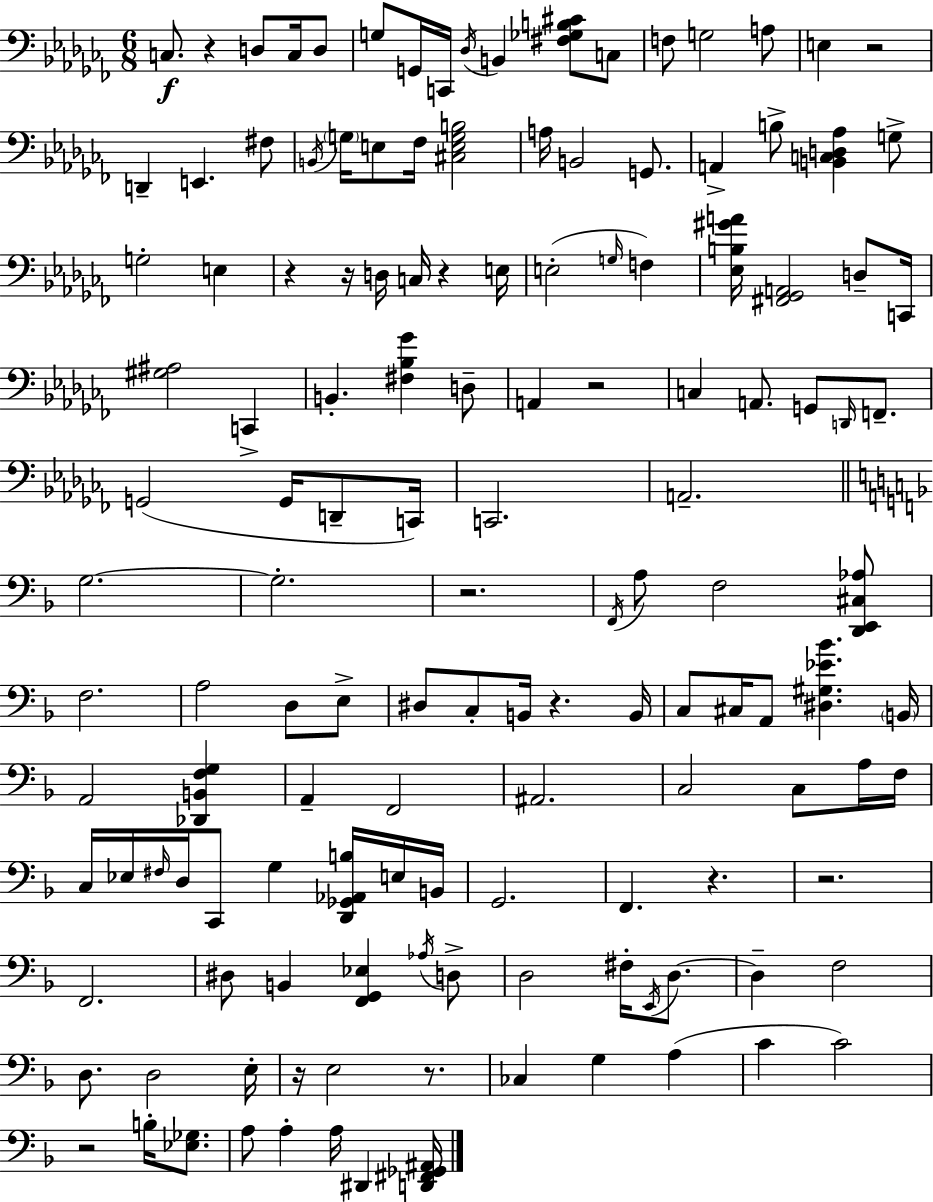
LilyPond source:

{
  \clef bass
  \numericTimeSignature
  \time 6/8
  \key aes \minor
  c8.\f r4 d8 c16 d8 | g8 g,16 c,16 \acciaccatura { des16 } b,4 <fis ges b cis'>8 c8 | f8 g2 a8 | e4 r2 | \break d,4-- e,4. fis8 | \acciaccatura { b,16 } \parenthesize g16 e8 fes16 <cis e g b>2 | a16 b,2 g,8. | a,4-> b8-> <b, c d aes>4 g8-> | \break g2-. e4 | r4 r16 d16 c16 r4 e16 | e2-.( \grace { g16 } f4) | <ees b gis' a'>16 <fis, ges, a,>2 d8-- c,16 | \break <gis ais>2 c,4-> | b,4.-. <fis bes ges'>4 d8-- | a,4 r2 | c4 a,8. g,8 \grace { d,16 } f,8.-- | \break g,2( g,16 d,8-- c,16) | c,2. | a,2.-- | \bar "||" \break \key f \major g2.~ | g2.-. | r2. | \acciaccatura { f,16 } a8 f2 <d, e, cis aes>8 | \break f2. | a2 d8 e8-> | dis8 c8-. b,16 r4. b,16 | c8 cis16 a,8 <dis gis ees' bes'>4. \parenthesize b,16 | \break a,2 <des, b, f g>4 | a,4-- f,2 | ais,2. | c2 c8 a16 f16 | \break c16 ees16 \grace { fis16 } d16 c,8 g4 <d, ges, aes, b>16 e16 b,16 | g,2. | f,4. r4. | r2. | \break f,2. | dis8 b,4 <f, g, ees>4 \acciaccatura { aes16 } d8-> | d2 fis16-. \acciaccatura { e,16 } d8.~ | d4-- f2 | \break d8. d2 e16-. | r16 e2 r8. | ces4 g4 a4( | c'4 c'2) | \break r2 b16-. <ees ges>8. | a8 a4-. a16 dis,4 <d, fis, ges, ais,>16 | \bar "|."
}